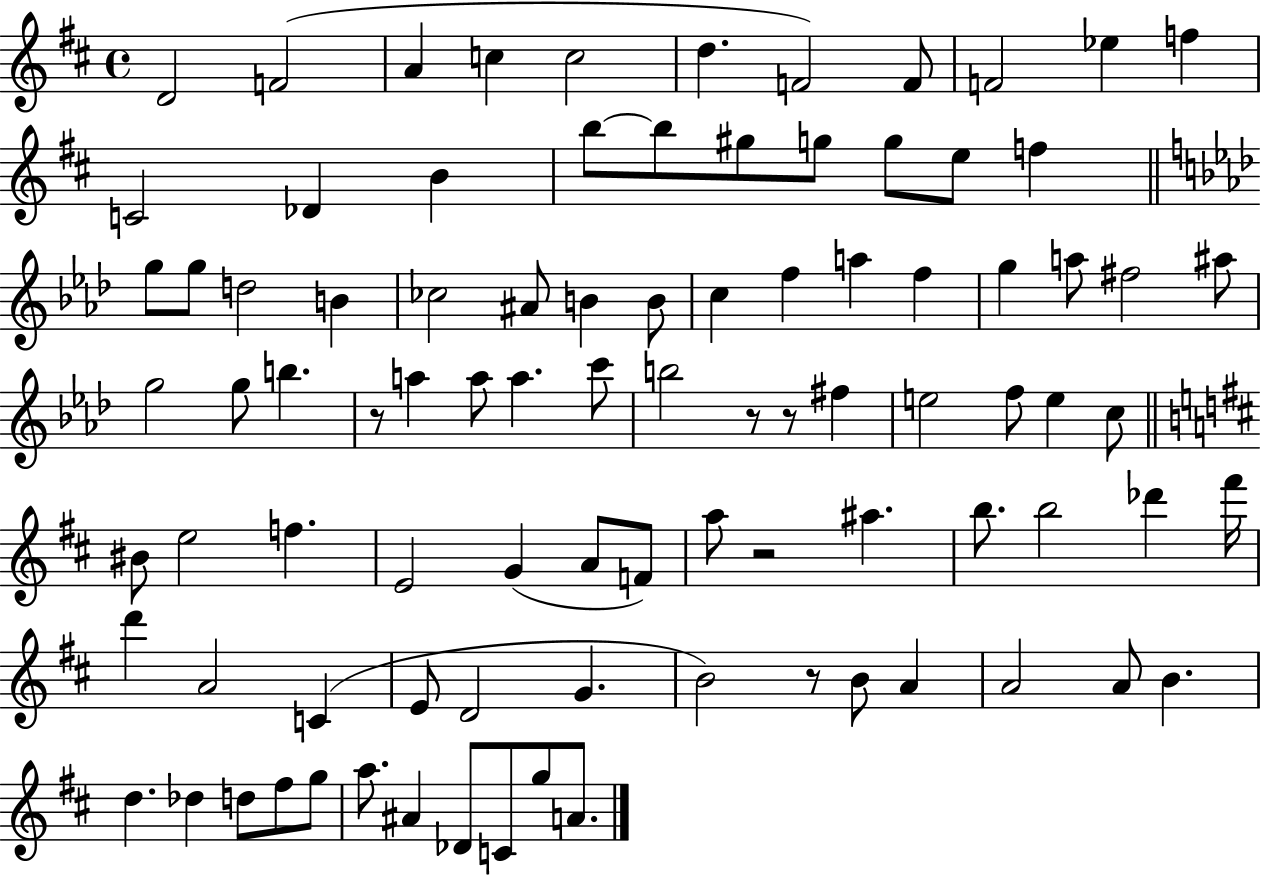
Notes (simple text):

D4/h F4/h A4/q C5/q C5/h D5/q. F4/h F4/e F4/h Eb5/q F5/q C4/h Db4/q B4/q B5/e B5/e G#5/e G5/e G5/e E5/e F5/q G5/e G5/e D5/h B4/q Cb5/h A#4/e B4/q B4/e C5/q F5/q A5/q F5/q G5/q A5/e F#5/h A#5/e G5/h G5/e B5/q. R/e A5/q A5/e A5/q. C6/e B5/h R/e R/e F#5/q E5/h F5/e E5/q C5/e B#4/e E5/h F5/q. E4/h G4/q A4/e F4/e A5/e R/h A#5/q. B5/e. B5/h Db6/q F#6/s D6/q A4/h C4/q E4/e D4/h G4/q. B4/h R/e B4/e A4/q A4/h A4/e B4/q. D5/q. Db5/q D5/e F#5/e G5/e A5/e. A#4/q Db4/e C4/e G5/e A4/e.